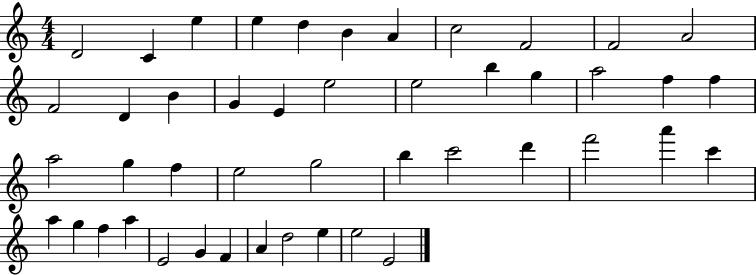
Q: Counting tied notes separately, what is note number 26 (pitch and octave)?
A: F5